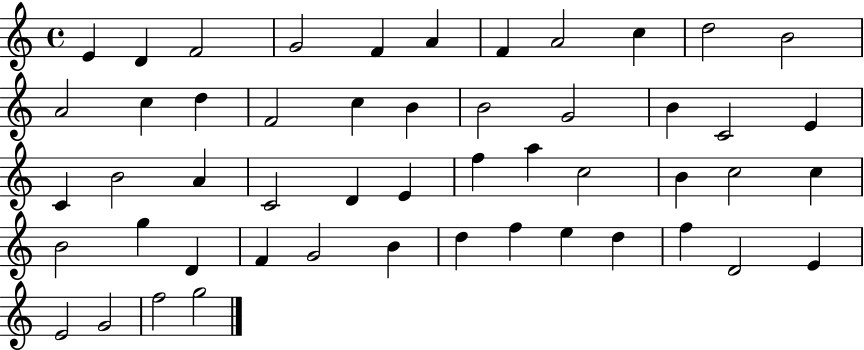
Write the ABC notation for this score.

X:1
T:
M:C
L:1/8
K:C
E2 D2 F4 | G4 F2 A2 | F2 A4 c2 | d4 B4 |
A4 c2 d2 | F4 c2 B2 | B4 G4 | B2 C4 E2 |
C2 B4 A2 | C4 D2 E2 | f2 a2 c4 | B2 c4 c2 |
B4 g2 D2 | F2 G4 B2 | d2 f2 e2 d2 | f2 D4 E2 |
E4 G4 | f4 g4 |]